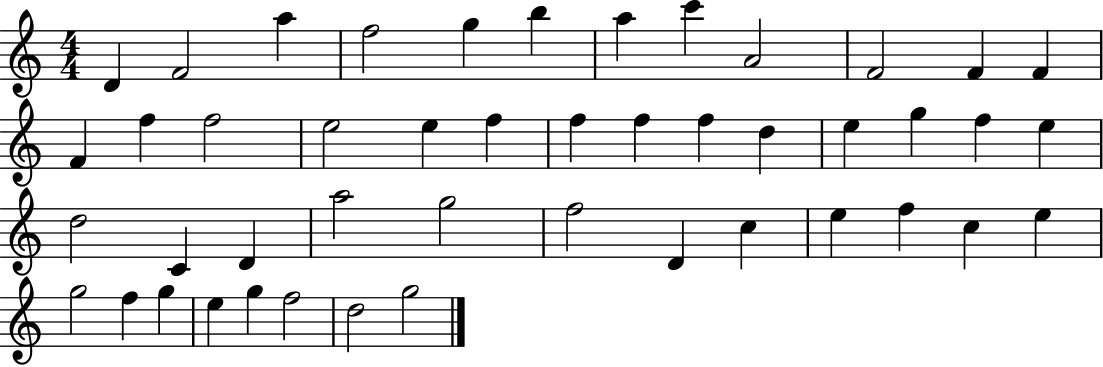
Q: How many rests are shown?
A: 0